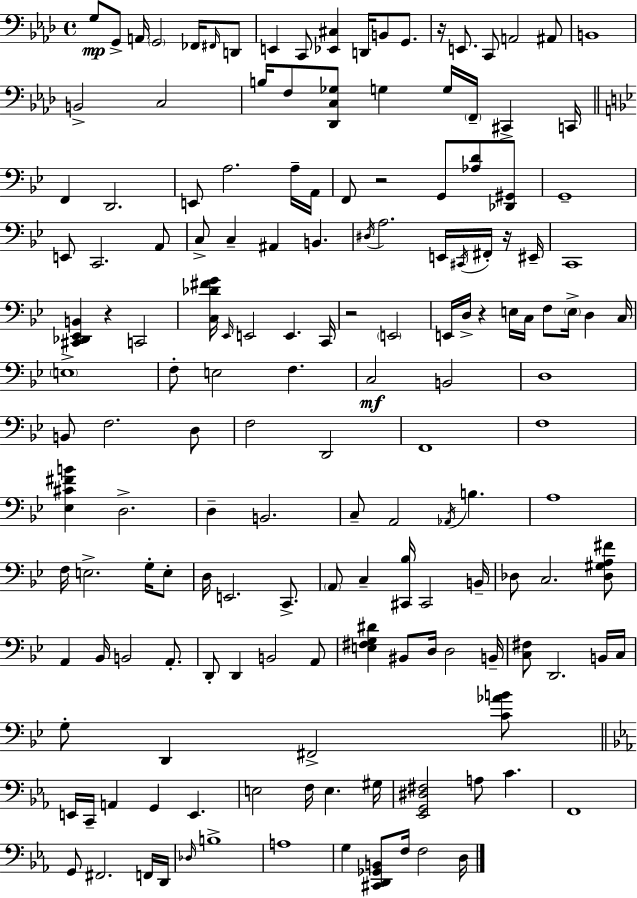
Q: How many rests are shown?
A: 6